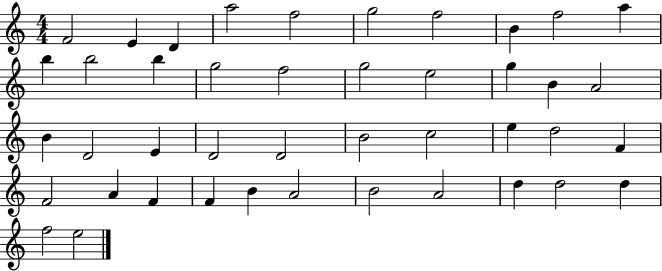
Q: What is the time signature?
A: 4/4